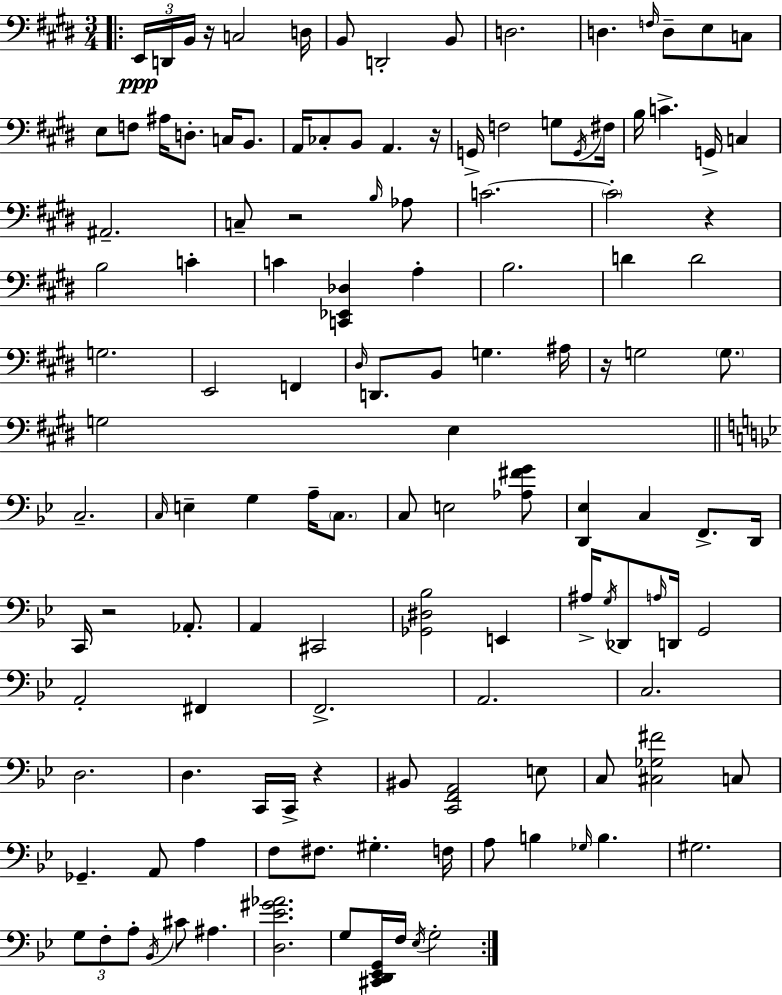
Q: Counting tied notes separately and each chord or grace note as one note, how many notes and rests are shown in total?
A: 130